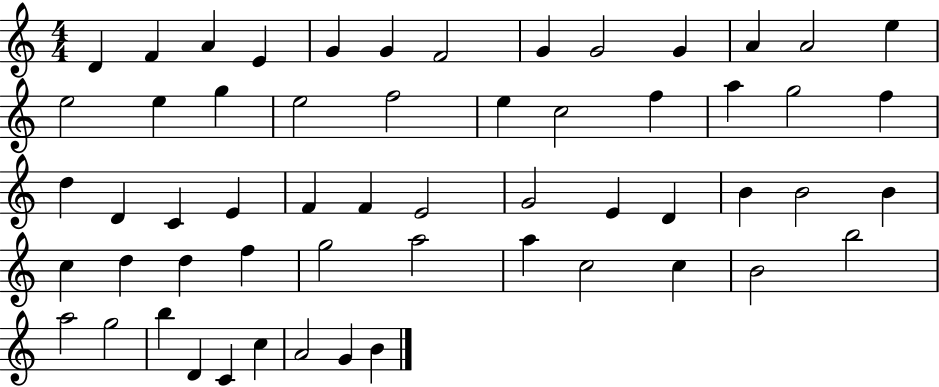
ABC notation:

X:1
T:
M:4/4
L:1/8
K:C
D2 F2 A2 E2 | G2 G2 F4 | G2 G4 G2 | A2 A4 e2 |
e4 e2 g2 | e4 f4 | e2 c4 f2 | a2 g4 f2 |
d2 D2 C2 E2 | F2 F2 E4 | G4 E2 D2 | B2 B4 B2 |
c2 d2 d2 f2 | g4 a4 | a2 c4 c2 | B4 b4 |
a4 g4 | b2 D2 C2 c2 | A4 G2 B2 |]